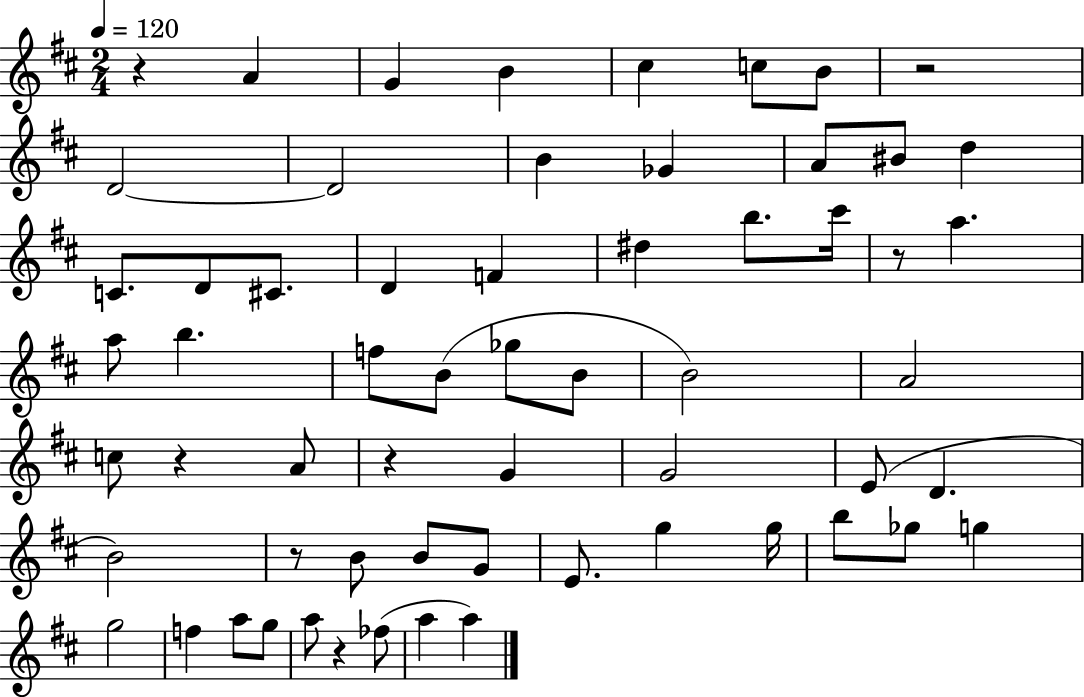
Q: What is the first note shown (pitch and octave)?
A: A4